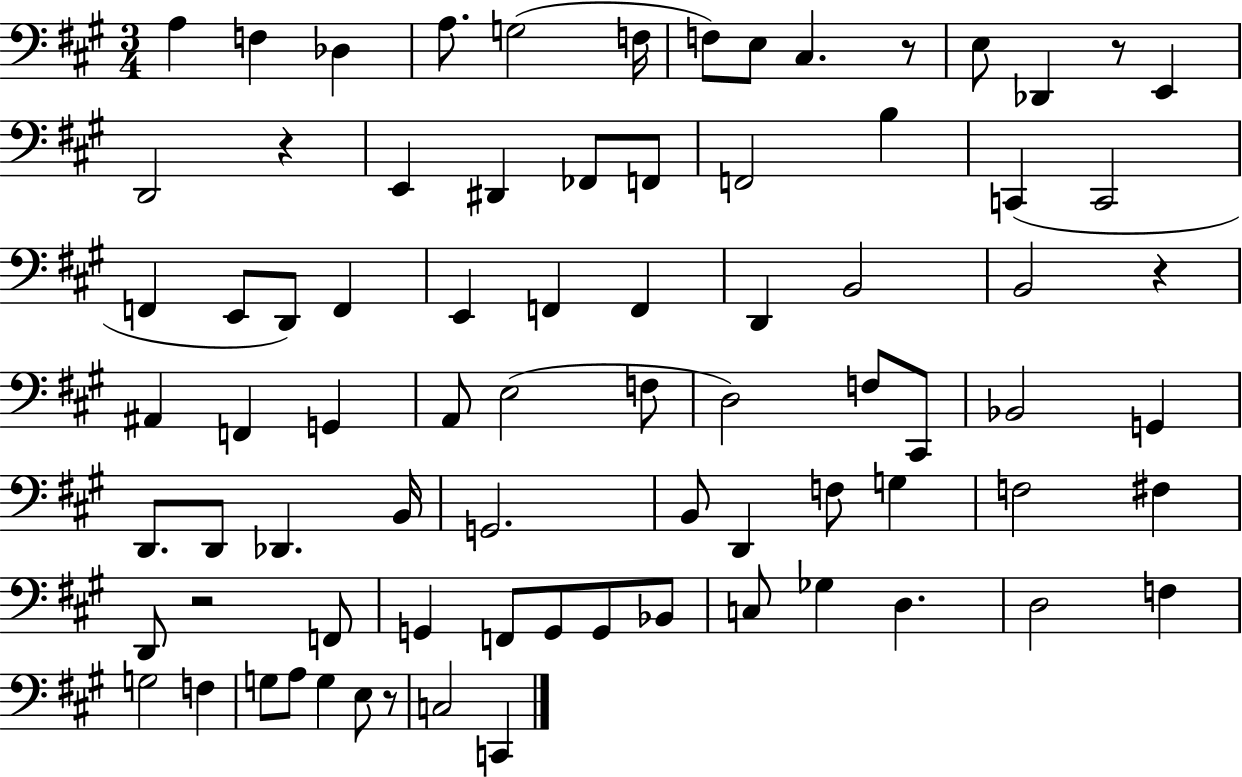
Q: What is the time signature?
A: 3/4